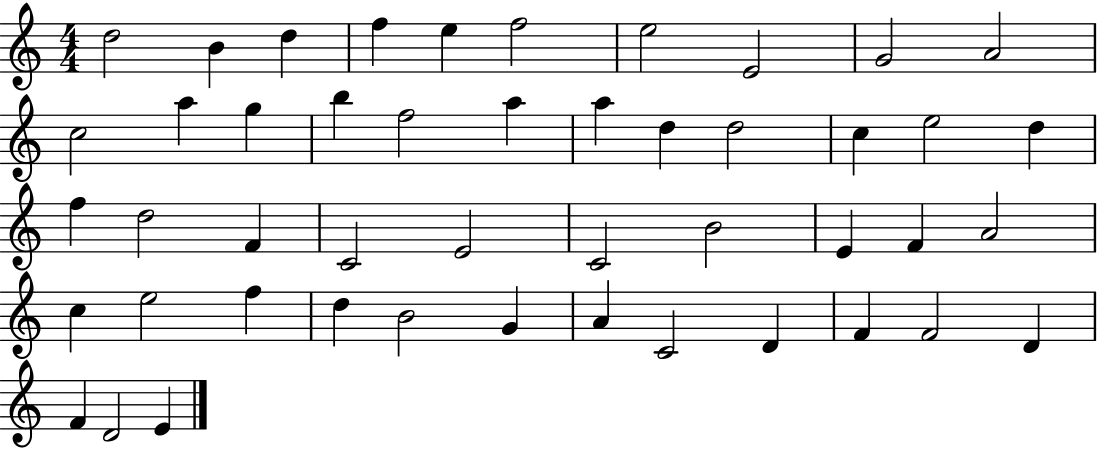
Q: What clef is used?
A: treble